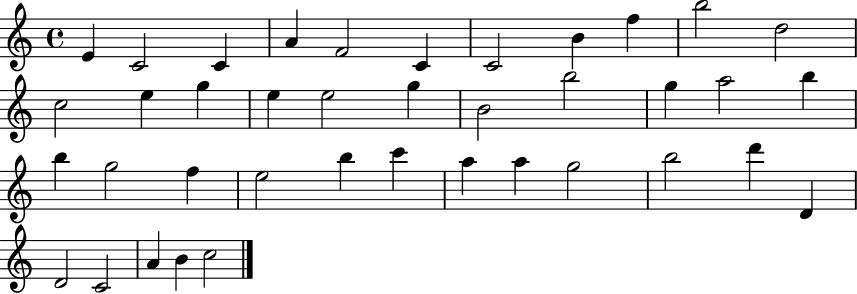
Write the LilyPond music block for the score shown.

{
  \clef treble
  \time 4/4
  \defaultTimeSignature
  \key c \major
  e'4 c'2 c'4 | a'4 f'2 c'4 | c'2 b'4 f''4 | b''2 d''2 | \break c''2 e''4 g''4 | e''4 e''2 g''4 | b'2 b''2 | g''4 a''2 b''4 | \break b''4 g''2 f''4 | e''2 b''4 c'''4 | a''4 a''4 g''2 | b''2 d'''4 d'4 | \break d'2 c'2 | a'4 b'4 c''2 | \bar "|."
}